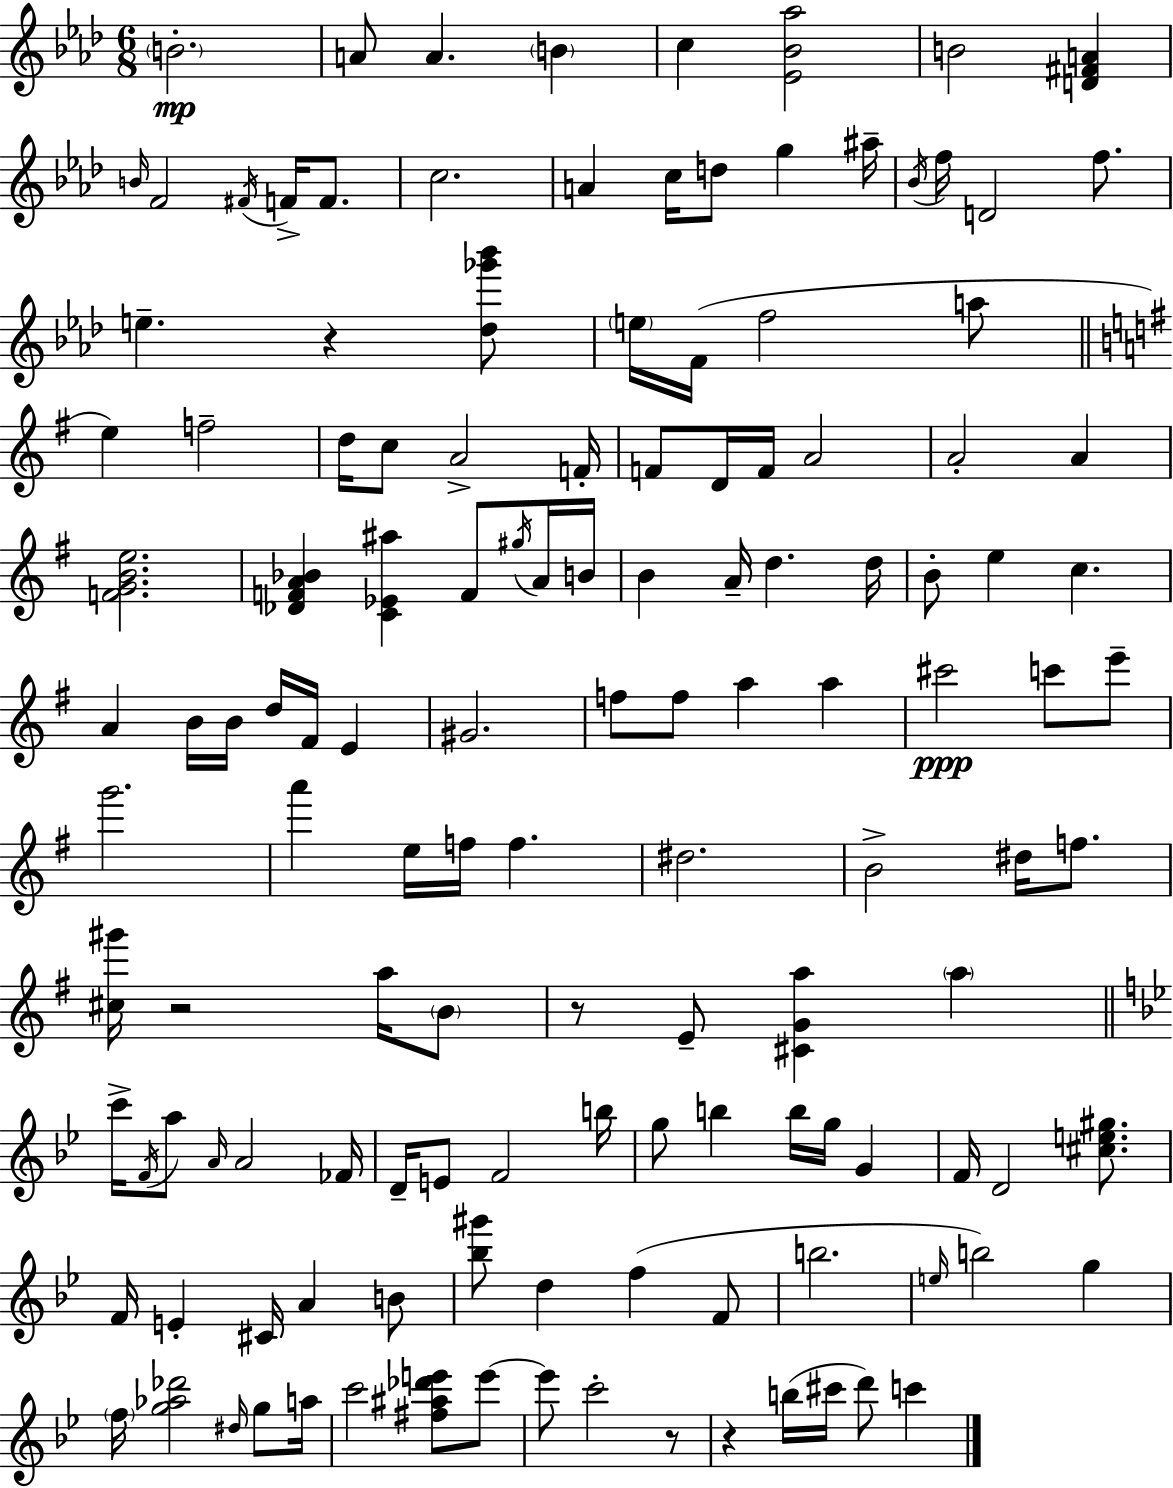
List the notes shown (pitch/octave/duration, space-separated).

B4/h. A4/e A4/q. B4/q C5/q [Eb4,Bb4,Ab5]/h B4/h [D4,F#4,A4]/q {B4/s} F4/h {F#4/s} F4/s F4/e. C5/h. A4/q C5/s D5/e G5/q A#5/s {Bb4/s} F5/s D4/h F5/e. E5/q. R/q [Db5,Gb6,Bb6]/e E5/s F4/s F5/h A5/e E5/q F5/h D5/s C5/e A4/h F4/s F4/e D4/s F4/s A4/h A4/h A4/q [F4,G4,B4,E5]/h. [Db4,F4,A4,Bb4]/q [C4,Eb4,A#5]/q F4/e {G#5/s} A4/s B4/s B4/q A4/s D5/q. D5/s B4/e E5/q C5/q. A4/q B4/s B4/s D5/s F#4/s E4/q G#4/h. F5/e F5/e A5/q A5/q C#6/h C6/e E6/e G6/h. A6/q E5/s F5/s F5/q. D#5/h. B4/h D#5/s F5/e. [C#5,G#6]/s R/h A5/s B4/e R/e E4/e [C#4,G4,A5]/q A5/q C6/s {F4/s} A5/e {A4/s} A4/h Fb4/s D4/s E4/e F4/h B5/s G5/e B5/q B5/s G5/s G4/q F4/s D4/h [C#5,E5,G#5]/e. F4/s E4/q C#4/s A4/q B4/e [Bb5,G#6]/e D5/q F5/q F4/e B5/h. {E5/s} B5/h G5/q F5/s [G5,Ab5,Db6]/h {D#5/s} G5/e A5/s C6/h [F#5,A#5,Db6,E6]/e E6/e E6/e C6/h R/e R/q B5/s C#6/s D6/e C6/q